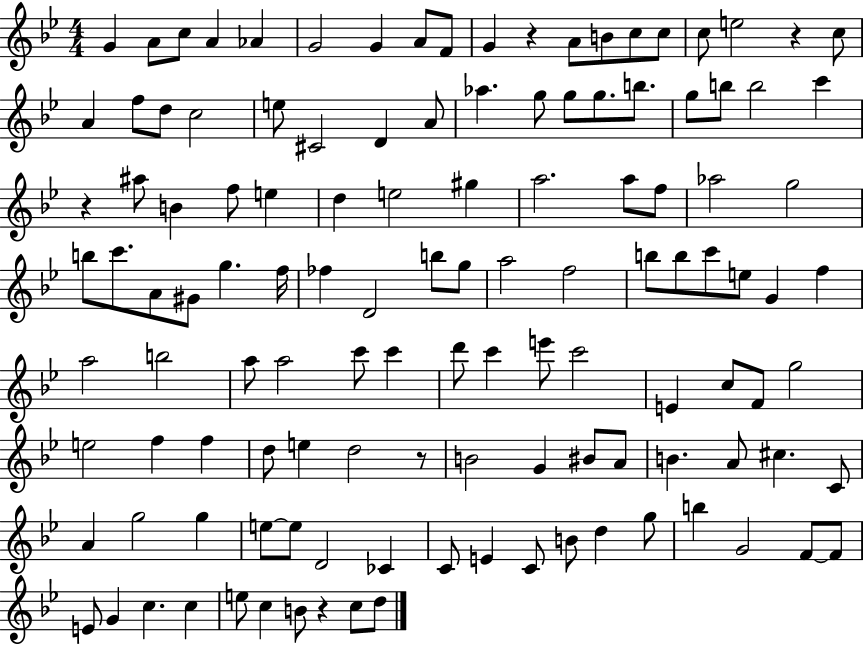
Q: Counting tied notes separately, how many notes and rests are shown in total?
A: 123